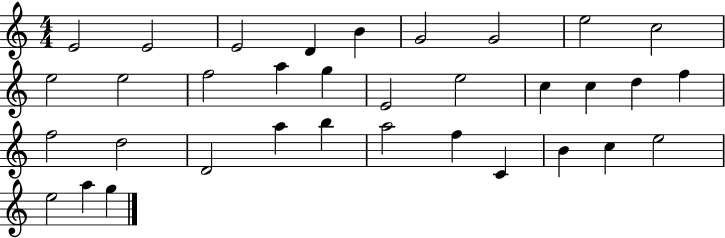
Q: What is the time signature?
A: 4/4